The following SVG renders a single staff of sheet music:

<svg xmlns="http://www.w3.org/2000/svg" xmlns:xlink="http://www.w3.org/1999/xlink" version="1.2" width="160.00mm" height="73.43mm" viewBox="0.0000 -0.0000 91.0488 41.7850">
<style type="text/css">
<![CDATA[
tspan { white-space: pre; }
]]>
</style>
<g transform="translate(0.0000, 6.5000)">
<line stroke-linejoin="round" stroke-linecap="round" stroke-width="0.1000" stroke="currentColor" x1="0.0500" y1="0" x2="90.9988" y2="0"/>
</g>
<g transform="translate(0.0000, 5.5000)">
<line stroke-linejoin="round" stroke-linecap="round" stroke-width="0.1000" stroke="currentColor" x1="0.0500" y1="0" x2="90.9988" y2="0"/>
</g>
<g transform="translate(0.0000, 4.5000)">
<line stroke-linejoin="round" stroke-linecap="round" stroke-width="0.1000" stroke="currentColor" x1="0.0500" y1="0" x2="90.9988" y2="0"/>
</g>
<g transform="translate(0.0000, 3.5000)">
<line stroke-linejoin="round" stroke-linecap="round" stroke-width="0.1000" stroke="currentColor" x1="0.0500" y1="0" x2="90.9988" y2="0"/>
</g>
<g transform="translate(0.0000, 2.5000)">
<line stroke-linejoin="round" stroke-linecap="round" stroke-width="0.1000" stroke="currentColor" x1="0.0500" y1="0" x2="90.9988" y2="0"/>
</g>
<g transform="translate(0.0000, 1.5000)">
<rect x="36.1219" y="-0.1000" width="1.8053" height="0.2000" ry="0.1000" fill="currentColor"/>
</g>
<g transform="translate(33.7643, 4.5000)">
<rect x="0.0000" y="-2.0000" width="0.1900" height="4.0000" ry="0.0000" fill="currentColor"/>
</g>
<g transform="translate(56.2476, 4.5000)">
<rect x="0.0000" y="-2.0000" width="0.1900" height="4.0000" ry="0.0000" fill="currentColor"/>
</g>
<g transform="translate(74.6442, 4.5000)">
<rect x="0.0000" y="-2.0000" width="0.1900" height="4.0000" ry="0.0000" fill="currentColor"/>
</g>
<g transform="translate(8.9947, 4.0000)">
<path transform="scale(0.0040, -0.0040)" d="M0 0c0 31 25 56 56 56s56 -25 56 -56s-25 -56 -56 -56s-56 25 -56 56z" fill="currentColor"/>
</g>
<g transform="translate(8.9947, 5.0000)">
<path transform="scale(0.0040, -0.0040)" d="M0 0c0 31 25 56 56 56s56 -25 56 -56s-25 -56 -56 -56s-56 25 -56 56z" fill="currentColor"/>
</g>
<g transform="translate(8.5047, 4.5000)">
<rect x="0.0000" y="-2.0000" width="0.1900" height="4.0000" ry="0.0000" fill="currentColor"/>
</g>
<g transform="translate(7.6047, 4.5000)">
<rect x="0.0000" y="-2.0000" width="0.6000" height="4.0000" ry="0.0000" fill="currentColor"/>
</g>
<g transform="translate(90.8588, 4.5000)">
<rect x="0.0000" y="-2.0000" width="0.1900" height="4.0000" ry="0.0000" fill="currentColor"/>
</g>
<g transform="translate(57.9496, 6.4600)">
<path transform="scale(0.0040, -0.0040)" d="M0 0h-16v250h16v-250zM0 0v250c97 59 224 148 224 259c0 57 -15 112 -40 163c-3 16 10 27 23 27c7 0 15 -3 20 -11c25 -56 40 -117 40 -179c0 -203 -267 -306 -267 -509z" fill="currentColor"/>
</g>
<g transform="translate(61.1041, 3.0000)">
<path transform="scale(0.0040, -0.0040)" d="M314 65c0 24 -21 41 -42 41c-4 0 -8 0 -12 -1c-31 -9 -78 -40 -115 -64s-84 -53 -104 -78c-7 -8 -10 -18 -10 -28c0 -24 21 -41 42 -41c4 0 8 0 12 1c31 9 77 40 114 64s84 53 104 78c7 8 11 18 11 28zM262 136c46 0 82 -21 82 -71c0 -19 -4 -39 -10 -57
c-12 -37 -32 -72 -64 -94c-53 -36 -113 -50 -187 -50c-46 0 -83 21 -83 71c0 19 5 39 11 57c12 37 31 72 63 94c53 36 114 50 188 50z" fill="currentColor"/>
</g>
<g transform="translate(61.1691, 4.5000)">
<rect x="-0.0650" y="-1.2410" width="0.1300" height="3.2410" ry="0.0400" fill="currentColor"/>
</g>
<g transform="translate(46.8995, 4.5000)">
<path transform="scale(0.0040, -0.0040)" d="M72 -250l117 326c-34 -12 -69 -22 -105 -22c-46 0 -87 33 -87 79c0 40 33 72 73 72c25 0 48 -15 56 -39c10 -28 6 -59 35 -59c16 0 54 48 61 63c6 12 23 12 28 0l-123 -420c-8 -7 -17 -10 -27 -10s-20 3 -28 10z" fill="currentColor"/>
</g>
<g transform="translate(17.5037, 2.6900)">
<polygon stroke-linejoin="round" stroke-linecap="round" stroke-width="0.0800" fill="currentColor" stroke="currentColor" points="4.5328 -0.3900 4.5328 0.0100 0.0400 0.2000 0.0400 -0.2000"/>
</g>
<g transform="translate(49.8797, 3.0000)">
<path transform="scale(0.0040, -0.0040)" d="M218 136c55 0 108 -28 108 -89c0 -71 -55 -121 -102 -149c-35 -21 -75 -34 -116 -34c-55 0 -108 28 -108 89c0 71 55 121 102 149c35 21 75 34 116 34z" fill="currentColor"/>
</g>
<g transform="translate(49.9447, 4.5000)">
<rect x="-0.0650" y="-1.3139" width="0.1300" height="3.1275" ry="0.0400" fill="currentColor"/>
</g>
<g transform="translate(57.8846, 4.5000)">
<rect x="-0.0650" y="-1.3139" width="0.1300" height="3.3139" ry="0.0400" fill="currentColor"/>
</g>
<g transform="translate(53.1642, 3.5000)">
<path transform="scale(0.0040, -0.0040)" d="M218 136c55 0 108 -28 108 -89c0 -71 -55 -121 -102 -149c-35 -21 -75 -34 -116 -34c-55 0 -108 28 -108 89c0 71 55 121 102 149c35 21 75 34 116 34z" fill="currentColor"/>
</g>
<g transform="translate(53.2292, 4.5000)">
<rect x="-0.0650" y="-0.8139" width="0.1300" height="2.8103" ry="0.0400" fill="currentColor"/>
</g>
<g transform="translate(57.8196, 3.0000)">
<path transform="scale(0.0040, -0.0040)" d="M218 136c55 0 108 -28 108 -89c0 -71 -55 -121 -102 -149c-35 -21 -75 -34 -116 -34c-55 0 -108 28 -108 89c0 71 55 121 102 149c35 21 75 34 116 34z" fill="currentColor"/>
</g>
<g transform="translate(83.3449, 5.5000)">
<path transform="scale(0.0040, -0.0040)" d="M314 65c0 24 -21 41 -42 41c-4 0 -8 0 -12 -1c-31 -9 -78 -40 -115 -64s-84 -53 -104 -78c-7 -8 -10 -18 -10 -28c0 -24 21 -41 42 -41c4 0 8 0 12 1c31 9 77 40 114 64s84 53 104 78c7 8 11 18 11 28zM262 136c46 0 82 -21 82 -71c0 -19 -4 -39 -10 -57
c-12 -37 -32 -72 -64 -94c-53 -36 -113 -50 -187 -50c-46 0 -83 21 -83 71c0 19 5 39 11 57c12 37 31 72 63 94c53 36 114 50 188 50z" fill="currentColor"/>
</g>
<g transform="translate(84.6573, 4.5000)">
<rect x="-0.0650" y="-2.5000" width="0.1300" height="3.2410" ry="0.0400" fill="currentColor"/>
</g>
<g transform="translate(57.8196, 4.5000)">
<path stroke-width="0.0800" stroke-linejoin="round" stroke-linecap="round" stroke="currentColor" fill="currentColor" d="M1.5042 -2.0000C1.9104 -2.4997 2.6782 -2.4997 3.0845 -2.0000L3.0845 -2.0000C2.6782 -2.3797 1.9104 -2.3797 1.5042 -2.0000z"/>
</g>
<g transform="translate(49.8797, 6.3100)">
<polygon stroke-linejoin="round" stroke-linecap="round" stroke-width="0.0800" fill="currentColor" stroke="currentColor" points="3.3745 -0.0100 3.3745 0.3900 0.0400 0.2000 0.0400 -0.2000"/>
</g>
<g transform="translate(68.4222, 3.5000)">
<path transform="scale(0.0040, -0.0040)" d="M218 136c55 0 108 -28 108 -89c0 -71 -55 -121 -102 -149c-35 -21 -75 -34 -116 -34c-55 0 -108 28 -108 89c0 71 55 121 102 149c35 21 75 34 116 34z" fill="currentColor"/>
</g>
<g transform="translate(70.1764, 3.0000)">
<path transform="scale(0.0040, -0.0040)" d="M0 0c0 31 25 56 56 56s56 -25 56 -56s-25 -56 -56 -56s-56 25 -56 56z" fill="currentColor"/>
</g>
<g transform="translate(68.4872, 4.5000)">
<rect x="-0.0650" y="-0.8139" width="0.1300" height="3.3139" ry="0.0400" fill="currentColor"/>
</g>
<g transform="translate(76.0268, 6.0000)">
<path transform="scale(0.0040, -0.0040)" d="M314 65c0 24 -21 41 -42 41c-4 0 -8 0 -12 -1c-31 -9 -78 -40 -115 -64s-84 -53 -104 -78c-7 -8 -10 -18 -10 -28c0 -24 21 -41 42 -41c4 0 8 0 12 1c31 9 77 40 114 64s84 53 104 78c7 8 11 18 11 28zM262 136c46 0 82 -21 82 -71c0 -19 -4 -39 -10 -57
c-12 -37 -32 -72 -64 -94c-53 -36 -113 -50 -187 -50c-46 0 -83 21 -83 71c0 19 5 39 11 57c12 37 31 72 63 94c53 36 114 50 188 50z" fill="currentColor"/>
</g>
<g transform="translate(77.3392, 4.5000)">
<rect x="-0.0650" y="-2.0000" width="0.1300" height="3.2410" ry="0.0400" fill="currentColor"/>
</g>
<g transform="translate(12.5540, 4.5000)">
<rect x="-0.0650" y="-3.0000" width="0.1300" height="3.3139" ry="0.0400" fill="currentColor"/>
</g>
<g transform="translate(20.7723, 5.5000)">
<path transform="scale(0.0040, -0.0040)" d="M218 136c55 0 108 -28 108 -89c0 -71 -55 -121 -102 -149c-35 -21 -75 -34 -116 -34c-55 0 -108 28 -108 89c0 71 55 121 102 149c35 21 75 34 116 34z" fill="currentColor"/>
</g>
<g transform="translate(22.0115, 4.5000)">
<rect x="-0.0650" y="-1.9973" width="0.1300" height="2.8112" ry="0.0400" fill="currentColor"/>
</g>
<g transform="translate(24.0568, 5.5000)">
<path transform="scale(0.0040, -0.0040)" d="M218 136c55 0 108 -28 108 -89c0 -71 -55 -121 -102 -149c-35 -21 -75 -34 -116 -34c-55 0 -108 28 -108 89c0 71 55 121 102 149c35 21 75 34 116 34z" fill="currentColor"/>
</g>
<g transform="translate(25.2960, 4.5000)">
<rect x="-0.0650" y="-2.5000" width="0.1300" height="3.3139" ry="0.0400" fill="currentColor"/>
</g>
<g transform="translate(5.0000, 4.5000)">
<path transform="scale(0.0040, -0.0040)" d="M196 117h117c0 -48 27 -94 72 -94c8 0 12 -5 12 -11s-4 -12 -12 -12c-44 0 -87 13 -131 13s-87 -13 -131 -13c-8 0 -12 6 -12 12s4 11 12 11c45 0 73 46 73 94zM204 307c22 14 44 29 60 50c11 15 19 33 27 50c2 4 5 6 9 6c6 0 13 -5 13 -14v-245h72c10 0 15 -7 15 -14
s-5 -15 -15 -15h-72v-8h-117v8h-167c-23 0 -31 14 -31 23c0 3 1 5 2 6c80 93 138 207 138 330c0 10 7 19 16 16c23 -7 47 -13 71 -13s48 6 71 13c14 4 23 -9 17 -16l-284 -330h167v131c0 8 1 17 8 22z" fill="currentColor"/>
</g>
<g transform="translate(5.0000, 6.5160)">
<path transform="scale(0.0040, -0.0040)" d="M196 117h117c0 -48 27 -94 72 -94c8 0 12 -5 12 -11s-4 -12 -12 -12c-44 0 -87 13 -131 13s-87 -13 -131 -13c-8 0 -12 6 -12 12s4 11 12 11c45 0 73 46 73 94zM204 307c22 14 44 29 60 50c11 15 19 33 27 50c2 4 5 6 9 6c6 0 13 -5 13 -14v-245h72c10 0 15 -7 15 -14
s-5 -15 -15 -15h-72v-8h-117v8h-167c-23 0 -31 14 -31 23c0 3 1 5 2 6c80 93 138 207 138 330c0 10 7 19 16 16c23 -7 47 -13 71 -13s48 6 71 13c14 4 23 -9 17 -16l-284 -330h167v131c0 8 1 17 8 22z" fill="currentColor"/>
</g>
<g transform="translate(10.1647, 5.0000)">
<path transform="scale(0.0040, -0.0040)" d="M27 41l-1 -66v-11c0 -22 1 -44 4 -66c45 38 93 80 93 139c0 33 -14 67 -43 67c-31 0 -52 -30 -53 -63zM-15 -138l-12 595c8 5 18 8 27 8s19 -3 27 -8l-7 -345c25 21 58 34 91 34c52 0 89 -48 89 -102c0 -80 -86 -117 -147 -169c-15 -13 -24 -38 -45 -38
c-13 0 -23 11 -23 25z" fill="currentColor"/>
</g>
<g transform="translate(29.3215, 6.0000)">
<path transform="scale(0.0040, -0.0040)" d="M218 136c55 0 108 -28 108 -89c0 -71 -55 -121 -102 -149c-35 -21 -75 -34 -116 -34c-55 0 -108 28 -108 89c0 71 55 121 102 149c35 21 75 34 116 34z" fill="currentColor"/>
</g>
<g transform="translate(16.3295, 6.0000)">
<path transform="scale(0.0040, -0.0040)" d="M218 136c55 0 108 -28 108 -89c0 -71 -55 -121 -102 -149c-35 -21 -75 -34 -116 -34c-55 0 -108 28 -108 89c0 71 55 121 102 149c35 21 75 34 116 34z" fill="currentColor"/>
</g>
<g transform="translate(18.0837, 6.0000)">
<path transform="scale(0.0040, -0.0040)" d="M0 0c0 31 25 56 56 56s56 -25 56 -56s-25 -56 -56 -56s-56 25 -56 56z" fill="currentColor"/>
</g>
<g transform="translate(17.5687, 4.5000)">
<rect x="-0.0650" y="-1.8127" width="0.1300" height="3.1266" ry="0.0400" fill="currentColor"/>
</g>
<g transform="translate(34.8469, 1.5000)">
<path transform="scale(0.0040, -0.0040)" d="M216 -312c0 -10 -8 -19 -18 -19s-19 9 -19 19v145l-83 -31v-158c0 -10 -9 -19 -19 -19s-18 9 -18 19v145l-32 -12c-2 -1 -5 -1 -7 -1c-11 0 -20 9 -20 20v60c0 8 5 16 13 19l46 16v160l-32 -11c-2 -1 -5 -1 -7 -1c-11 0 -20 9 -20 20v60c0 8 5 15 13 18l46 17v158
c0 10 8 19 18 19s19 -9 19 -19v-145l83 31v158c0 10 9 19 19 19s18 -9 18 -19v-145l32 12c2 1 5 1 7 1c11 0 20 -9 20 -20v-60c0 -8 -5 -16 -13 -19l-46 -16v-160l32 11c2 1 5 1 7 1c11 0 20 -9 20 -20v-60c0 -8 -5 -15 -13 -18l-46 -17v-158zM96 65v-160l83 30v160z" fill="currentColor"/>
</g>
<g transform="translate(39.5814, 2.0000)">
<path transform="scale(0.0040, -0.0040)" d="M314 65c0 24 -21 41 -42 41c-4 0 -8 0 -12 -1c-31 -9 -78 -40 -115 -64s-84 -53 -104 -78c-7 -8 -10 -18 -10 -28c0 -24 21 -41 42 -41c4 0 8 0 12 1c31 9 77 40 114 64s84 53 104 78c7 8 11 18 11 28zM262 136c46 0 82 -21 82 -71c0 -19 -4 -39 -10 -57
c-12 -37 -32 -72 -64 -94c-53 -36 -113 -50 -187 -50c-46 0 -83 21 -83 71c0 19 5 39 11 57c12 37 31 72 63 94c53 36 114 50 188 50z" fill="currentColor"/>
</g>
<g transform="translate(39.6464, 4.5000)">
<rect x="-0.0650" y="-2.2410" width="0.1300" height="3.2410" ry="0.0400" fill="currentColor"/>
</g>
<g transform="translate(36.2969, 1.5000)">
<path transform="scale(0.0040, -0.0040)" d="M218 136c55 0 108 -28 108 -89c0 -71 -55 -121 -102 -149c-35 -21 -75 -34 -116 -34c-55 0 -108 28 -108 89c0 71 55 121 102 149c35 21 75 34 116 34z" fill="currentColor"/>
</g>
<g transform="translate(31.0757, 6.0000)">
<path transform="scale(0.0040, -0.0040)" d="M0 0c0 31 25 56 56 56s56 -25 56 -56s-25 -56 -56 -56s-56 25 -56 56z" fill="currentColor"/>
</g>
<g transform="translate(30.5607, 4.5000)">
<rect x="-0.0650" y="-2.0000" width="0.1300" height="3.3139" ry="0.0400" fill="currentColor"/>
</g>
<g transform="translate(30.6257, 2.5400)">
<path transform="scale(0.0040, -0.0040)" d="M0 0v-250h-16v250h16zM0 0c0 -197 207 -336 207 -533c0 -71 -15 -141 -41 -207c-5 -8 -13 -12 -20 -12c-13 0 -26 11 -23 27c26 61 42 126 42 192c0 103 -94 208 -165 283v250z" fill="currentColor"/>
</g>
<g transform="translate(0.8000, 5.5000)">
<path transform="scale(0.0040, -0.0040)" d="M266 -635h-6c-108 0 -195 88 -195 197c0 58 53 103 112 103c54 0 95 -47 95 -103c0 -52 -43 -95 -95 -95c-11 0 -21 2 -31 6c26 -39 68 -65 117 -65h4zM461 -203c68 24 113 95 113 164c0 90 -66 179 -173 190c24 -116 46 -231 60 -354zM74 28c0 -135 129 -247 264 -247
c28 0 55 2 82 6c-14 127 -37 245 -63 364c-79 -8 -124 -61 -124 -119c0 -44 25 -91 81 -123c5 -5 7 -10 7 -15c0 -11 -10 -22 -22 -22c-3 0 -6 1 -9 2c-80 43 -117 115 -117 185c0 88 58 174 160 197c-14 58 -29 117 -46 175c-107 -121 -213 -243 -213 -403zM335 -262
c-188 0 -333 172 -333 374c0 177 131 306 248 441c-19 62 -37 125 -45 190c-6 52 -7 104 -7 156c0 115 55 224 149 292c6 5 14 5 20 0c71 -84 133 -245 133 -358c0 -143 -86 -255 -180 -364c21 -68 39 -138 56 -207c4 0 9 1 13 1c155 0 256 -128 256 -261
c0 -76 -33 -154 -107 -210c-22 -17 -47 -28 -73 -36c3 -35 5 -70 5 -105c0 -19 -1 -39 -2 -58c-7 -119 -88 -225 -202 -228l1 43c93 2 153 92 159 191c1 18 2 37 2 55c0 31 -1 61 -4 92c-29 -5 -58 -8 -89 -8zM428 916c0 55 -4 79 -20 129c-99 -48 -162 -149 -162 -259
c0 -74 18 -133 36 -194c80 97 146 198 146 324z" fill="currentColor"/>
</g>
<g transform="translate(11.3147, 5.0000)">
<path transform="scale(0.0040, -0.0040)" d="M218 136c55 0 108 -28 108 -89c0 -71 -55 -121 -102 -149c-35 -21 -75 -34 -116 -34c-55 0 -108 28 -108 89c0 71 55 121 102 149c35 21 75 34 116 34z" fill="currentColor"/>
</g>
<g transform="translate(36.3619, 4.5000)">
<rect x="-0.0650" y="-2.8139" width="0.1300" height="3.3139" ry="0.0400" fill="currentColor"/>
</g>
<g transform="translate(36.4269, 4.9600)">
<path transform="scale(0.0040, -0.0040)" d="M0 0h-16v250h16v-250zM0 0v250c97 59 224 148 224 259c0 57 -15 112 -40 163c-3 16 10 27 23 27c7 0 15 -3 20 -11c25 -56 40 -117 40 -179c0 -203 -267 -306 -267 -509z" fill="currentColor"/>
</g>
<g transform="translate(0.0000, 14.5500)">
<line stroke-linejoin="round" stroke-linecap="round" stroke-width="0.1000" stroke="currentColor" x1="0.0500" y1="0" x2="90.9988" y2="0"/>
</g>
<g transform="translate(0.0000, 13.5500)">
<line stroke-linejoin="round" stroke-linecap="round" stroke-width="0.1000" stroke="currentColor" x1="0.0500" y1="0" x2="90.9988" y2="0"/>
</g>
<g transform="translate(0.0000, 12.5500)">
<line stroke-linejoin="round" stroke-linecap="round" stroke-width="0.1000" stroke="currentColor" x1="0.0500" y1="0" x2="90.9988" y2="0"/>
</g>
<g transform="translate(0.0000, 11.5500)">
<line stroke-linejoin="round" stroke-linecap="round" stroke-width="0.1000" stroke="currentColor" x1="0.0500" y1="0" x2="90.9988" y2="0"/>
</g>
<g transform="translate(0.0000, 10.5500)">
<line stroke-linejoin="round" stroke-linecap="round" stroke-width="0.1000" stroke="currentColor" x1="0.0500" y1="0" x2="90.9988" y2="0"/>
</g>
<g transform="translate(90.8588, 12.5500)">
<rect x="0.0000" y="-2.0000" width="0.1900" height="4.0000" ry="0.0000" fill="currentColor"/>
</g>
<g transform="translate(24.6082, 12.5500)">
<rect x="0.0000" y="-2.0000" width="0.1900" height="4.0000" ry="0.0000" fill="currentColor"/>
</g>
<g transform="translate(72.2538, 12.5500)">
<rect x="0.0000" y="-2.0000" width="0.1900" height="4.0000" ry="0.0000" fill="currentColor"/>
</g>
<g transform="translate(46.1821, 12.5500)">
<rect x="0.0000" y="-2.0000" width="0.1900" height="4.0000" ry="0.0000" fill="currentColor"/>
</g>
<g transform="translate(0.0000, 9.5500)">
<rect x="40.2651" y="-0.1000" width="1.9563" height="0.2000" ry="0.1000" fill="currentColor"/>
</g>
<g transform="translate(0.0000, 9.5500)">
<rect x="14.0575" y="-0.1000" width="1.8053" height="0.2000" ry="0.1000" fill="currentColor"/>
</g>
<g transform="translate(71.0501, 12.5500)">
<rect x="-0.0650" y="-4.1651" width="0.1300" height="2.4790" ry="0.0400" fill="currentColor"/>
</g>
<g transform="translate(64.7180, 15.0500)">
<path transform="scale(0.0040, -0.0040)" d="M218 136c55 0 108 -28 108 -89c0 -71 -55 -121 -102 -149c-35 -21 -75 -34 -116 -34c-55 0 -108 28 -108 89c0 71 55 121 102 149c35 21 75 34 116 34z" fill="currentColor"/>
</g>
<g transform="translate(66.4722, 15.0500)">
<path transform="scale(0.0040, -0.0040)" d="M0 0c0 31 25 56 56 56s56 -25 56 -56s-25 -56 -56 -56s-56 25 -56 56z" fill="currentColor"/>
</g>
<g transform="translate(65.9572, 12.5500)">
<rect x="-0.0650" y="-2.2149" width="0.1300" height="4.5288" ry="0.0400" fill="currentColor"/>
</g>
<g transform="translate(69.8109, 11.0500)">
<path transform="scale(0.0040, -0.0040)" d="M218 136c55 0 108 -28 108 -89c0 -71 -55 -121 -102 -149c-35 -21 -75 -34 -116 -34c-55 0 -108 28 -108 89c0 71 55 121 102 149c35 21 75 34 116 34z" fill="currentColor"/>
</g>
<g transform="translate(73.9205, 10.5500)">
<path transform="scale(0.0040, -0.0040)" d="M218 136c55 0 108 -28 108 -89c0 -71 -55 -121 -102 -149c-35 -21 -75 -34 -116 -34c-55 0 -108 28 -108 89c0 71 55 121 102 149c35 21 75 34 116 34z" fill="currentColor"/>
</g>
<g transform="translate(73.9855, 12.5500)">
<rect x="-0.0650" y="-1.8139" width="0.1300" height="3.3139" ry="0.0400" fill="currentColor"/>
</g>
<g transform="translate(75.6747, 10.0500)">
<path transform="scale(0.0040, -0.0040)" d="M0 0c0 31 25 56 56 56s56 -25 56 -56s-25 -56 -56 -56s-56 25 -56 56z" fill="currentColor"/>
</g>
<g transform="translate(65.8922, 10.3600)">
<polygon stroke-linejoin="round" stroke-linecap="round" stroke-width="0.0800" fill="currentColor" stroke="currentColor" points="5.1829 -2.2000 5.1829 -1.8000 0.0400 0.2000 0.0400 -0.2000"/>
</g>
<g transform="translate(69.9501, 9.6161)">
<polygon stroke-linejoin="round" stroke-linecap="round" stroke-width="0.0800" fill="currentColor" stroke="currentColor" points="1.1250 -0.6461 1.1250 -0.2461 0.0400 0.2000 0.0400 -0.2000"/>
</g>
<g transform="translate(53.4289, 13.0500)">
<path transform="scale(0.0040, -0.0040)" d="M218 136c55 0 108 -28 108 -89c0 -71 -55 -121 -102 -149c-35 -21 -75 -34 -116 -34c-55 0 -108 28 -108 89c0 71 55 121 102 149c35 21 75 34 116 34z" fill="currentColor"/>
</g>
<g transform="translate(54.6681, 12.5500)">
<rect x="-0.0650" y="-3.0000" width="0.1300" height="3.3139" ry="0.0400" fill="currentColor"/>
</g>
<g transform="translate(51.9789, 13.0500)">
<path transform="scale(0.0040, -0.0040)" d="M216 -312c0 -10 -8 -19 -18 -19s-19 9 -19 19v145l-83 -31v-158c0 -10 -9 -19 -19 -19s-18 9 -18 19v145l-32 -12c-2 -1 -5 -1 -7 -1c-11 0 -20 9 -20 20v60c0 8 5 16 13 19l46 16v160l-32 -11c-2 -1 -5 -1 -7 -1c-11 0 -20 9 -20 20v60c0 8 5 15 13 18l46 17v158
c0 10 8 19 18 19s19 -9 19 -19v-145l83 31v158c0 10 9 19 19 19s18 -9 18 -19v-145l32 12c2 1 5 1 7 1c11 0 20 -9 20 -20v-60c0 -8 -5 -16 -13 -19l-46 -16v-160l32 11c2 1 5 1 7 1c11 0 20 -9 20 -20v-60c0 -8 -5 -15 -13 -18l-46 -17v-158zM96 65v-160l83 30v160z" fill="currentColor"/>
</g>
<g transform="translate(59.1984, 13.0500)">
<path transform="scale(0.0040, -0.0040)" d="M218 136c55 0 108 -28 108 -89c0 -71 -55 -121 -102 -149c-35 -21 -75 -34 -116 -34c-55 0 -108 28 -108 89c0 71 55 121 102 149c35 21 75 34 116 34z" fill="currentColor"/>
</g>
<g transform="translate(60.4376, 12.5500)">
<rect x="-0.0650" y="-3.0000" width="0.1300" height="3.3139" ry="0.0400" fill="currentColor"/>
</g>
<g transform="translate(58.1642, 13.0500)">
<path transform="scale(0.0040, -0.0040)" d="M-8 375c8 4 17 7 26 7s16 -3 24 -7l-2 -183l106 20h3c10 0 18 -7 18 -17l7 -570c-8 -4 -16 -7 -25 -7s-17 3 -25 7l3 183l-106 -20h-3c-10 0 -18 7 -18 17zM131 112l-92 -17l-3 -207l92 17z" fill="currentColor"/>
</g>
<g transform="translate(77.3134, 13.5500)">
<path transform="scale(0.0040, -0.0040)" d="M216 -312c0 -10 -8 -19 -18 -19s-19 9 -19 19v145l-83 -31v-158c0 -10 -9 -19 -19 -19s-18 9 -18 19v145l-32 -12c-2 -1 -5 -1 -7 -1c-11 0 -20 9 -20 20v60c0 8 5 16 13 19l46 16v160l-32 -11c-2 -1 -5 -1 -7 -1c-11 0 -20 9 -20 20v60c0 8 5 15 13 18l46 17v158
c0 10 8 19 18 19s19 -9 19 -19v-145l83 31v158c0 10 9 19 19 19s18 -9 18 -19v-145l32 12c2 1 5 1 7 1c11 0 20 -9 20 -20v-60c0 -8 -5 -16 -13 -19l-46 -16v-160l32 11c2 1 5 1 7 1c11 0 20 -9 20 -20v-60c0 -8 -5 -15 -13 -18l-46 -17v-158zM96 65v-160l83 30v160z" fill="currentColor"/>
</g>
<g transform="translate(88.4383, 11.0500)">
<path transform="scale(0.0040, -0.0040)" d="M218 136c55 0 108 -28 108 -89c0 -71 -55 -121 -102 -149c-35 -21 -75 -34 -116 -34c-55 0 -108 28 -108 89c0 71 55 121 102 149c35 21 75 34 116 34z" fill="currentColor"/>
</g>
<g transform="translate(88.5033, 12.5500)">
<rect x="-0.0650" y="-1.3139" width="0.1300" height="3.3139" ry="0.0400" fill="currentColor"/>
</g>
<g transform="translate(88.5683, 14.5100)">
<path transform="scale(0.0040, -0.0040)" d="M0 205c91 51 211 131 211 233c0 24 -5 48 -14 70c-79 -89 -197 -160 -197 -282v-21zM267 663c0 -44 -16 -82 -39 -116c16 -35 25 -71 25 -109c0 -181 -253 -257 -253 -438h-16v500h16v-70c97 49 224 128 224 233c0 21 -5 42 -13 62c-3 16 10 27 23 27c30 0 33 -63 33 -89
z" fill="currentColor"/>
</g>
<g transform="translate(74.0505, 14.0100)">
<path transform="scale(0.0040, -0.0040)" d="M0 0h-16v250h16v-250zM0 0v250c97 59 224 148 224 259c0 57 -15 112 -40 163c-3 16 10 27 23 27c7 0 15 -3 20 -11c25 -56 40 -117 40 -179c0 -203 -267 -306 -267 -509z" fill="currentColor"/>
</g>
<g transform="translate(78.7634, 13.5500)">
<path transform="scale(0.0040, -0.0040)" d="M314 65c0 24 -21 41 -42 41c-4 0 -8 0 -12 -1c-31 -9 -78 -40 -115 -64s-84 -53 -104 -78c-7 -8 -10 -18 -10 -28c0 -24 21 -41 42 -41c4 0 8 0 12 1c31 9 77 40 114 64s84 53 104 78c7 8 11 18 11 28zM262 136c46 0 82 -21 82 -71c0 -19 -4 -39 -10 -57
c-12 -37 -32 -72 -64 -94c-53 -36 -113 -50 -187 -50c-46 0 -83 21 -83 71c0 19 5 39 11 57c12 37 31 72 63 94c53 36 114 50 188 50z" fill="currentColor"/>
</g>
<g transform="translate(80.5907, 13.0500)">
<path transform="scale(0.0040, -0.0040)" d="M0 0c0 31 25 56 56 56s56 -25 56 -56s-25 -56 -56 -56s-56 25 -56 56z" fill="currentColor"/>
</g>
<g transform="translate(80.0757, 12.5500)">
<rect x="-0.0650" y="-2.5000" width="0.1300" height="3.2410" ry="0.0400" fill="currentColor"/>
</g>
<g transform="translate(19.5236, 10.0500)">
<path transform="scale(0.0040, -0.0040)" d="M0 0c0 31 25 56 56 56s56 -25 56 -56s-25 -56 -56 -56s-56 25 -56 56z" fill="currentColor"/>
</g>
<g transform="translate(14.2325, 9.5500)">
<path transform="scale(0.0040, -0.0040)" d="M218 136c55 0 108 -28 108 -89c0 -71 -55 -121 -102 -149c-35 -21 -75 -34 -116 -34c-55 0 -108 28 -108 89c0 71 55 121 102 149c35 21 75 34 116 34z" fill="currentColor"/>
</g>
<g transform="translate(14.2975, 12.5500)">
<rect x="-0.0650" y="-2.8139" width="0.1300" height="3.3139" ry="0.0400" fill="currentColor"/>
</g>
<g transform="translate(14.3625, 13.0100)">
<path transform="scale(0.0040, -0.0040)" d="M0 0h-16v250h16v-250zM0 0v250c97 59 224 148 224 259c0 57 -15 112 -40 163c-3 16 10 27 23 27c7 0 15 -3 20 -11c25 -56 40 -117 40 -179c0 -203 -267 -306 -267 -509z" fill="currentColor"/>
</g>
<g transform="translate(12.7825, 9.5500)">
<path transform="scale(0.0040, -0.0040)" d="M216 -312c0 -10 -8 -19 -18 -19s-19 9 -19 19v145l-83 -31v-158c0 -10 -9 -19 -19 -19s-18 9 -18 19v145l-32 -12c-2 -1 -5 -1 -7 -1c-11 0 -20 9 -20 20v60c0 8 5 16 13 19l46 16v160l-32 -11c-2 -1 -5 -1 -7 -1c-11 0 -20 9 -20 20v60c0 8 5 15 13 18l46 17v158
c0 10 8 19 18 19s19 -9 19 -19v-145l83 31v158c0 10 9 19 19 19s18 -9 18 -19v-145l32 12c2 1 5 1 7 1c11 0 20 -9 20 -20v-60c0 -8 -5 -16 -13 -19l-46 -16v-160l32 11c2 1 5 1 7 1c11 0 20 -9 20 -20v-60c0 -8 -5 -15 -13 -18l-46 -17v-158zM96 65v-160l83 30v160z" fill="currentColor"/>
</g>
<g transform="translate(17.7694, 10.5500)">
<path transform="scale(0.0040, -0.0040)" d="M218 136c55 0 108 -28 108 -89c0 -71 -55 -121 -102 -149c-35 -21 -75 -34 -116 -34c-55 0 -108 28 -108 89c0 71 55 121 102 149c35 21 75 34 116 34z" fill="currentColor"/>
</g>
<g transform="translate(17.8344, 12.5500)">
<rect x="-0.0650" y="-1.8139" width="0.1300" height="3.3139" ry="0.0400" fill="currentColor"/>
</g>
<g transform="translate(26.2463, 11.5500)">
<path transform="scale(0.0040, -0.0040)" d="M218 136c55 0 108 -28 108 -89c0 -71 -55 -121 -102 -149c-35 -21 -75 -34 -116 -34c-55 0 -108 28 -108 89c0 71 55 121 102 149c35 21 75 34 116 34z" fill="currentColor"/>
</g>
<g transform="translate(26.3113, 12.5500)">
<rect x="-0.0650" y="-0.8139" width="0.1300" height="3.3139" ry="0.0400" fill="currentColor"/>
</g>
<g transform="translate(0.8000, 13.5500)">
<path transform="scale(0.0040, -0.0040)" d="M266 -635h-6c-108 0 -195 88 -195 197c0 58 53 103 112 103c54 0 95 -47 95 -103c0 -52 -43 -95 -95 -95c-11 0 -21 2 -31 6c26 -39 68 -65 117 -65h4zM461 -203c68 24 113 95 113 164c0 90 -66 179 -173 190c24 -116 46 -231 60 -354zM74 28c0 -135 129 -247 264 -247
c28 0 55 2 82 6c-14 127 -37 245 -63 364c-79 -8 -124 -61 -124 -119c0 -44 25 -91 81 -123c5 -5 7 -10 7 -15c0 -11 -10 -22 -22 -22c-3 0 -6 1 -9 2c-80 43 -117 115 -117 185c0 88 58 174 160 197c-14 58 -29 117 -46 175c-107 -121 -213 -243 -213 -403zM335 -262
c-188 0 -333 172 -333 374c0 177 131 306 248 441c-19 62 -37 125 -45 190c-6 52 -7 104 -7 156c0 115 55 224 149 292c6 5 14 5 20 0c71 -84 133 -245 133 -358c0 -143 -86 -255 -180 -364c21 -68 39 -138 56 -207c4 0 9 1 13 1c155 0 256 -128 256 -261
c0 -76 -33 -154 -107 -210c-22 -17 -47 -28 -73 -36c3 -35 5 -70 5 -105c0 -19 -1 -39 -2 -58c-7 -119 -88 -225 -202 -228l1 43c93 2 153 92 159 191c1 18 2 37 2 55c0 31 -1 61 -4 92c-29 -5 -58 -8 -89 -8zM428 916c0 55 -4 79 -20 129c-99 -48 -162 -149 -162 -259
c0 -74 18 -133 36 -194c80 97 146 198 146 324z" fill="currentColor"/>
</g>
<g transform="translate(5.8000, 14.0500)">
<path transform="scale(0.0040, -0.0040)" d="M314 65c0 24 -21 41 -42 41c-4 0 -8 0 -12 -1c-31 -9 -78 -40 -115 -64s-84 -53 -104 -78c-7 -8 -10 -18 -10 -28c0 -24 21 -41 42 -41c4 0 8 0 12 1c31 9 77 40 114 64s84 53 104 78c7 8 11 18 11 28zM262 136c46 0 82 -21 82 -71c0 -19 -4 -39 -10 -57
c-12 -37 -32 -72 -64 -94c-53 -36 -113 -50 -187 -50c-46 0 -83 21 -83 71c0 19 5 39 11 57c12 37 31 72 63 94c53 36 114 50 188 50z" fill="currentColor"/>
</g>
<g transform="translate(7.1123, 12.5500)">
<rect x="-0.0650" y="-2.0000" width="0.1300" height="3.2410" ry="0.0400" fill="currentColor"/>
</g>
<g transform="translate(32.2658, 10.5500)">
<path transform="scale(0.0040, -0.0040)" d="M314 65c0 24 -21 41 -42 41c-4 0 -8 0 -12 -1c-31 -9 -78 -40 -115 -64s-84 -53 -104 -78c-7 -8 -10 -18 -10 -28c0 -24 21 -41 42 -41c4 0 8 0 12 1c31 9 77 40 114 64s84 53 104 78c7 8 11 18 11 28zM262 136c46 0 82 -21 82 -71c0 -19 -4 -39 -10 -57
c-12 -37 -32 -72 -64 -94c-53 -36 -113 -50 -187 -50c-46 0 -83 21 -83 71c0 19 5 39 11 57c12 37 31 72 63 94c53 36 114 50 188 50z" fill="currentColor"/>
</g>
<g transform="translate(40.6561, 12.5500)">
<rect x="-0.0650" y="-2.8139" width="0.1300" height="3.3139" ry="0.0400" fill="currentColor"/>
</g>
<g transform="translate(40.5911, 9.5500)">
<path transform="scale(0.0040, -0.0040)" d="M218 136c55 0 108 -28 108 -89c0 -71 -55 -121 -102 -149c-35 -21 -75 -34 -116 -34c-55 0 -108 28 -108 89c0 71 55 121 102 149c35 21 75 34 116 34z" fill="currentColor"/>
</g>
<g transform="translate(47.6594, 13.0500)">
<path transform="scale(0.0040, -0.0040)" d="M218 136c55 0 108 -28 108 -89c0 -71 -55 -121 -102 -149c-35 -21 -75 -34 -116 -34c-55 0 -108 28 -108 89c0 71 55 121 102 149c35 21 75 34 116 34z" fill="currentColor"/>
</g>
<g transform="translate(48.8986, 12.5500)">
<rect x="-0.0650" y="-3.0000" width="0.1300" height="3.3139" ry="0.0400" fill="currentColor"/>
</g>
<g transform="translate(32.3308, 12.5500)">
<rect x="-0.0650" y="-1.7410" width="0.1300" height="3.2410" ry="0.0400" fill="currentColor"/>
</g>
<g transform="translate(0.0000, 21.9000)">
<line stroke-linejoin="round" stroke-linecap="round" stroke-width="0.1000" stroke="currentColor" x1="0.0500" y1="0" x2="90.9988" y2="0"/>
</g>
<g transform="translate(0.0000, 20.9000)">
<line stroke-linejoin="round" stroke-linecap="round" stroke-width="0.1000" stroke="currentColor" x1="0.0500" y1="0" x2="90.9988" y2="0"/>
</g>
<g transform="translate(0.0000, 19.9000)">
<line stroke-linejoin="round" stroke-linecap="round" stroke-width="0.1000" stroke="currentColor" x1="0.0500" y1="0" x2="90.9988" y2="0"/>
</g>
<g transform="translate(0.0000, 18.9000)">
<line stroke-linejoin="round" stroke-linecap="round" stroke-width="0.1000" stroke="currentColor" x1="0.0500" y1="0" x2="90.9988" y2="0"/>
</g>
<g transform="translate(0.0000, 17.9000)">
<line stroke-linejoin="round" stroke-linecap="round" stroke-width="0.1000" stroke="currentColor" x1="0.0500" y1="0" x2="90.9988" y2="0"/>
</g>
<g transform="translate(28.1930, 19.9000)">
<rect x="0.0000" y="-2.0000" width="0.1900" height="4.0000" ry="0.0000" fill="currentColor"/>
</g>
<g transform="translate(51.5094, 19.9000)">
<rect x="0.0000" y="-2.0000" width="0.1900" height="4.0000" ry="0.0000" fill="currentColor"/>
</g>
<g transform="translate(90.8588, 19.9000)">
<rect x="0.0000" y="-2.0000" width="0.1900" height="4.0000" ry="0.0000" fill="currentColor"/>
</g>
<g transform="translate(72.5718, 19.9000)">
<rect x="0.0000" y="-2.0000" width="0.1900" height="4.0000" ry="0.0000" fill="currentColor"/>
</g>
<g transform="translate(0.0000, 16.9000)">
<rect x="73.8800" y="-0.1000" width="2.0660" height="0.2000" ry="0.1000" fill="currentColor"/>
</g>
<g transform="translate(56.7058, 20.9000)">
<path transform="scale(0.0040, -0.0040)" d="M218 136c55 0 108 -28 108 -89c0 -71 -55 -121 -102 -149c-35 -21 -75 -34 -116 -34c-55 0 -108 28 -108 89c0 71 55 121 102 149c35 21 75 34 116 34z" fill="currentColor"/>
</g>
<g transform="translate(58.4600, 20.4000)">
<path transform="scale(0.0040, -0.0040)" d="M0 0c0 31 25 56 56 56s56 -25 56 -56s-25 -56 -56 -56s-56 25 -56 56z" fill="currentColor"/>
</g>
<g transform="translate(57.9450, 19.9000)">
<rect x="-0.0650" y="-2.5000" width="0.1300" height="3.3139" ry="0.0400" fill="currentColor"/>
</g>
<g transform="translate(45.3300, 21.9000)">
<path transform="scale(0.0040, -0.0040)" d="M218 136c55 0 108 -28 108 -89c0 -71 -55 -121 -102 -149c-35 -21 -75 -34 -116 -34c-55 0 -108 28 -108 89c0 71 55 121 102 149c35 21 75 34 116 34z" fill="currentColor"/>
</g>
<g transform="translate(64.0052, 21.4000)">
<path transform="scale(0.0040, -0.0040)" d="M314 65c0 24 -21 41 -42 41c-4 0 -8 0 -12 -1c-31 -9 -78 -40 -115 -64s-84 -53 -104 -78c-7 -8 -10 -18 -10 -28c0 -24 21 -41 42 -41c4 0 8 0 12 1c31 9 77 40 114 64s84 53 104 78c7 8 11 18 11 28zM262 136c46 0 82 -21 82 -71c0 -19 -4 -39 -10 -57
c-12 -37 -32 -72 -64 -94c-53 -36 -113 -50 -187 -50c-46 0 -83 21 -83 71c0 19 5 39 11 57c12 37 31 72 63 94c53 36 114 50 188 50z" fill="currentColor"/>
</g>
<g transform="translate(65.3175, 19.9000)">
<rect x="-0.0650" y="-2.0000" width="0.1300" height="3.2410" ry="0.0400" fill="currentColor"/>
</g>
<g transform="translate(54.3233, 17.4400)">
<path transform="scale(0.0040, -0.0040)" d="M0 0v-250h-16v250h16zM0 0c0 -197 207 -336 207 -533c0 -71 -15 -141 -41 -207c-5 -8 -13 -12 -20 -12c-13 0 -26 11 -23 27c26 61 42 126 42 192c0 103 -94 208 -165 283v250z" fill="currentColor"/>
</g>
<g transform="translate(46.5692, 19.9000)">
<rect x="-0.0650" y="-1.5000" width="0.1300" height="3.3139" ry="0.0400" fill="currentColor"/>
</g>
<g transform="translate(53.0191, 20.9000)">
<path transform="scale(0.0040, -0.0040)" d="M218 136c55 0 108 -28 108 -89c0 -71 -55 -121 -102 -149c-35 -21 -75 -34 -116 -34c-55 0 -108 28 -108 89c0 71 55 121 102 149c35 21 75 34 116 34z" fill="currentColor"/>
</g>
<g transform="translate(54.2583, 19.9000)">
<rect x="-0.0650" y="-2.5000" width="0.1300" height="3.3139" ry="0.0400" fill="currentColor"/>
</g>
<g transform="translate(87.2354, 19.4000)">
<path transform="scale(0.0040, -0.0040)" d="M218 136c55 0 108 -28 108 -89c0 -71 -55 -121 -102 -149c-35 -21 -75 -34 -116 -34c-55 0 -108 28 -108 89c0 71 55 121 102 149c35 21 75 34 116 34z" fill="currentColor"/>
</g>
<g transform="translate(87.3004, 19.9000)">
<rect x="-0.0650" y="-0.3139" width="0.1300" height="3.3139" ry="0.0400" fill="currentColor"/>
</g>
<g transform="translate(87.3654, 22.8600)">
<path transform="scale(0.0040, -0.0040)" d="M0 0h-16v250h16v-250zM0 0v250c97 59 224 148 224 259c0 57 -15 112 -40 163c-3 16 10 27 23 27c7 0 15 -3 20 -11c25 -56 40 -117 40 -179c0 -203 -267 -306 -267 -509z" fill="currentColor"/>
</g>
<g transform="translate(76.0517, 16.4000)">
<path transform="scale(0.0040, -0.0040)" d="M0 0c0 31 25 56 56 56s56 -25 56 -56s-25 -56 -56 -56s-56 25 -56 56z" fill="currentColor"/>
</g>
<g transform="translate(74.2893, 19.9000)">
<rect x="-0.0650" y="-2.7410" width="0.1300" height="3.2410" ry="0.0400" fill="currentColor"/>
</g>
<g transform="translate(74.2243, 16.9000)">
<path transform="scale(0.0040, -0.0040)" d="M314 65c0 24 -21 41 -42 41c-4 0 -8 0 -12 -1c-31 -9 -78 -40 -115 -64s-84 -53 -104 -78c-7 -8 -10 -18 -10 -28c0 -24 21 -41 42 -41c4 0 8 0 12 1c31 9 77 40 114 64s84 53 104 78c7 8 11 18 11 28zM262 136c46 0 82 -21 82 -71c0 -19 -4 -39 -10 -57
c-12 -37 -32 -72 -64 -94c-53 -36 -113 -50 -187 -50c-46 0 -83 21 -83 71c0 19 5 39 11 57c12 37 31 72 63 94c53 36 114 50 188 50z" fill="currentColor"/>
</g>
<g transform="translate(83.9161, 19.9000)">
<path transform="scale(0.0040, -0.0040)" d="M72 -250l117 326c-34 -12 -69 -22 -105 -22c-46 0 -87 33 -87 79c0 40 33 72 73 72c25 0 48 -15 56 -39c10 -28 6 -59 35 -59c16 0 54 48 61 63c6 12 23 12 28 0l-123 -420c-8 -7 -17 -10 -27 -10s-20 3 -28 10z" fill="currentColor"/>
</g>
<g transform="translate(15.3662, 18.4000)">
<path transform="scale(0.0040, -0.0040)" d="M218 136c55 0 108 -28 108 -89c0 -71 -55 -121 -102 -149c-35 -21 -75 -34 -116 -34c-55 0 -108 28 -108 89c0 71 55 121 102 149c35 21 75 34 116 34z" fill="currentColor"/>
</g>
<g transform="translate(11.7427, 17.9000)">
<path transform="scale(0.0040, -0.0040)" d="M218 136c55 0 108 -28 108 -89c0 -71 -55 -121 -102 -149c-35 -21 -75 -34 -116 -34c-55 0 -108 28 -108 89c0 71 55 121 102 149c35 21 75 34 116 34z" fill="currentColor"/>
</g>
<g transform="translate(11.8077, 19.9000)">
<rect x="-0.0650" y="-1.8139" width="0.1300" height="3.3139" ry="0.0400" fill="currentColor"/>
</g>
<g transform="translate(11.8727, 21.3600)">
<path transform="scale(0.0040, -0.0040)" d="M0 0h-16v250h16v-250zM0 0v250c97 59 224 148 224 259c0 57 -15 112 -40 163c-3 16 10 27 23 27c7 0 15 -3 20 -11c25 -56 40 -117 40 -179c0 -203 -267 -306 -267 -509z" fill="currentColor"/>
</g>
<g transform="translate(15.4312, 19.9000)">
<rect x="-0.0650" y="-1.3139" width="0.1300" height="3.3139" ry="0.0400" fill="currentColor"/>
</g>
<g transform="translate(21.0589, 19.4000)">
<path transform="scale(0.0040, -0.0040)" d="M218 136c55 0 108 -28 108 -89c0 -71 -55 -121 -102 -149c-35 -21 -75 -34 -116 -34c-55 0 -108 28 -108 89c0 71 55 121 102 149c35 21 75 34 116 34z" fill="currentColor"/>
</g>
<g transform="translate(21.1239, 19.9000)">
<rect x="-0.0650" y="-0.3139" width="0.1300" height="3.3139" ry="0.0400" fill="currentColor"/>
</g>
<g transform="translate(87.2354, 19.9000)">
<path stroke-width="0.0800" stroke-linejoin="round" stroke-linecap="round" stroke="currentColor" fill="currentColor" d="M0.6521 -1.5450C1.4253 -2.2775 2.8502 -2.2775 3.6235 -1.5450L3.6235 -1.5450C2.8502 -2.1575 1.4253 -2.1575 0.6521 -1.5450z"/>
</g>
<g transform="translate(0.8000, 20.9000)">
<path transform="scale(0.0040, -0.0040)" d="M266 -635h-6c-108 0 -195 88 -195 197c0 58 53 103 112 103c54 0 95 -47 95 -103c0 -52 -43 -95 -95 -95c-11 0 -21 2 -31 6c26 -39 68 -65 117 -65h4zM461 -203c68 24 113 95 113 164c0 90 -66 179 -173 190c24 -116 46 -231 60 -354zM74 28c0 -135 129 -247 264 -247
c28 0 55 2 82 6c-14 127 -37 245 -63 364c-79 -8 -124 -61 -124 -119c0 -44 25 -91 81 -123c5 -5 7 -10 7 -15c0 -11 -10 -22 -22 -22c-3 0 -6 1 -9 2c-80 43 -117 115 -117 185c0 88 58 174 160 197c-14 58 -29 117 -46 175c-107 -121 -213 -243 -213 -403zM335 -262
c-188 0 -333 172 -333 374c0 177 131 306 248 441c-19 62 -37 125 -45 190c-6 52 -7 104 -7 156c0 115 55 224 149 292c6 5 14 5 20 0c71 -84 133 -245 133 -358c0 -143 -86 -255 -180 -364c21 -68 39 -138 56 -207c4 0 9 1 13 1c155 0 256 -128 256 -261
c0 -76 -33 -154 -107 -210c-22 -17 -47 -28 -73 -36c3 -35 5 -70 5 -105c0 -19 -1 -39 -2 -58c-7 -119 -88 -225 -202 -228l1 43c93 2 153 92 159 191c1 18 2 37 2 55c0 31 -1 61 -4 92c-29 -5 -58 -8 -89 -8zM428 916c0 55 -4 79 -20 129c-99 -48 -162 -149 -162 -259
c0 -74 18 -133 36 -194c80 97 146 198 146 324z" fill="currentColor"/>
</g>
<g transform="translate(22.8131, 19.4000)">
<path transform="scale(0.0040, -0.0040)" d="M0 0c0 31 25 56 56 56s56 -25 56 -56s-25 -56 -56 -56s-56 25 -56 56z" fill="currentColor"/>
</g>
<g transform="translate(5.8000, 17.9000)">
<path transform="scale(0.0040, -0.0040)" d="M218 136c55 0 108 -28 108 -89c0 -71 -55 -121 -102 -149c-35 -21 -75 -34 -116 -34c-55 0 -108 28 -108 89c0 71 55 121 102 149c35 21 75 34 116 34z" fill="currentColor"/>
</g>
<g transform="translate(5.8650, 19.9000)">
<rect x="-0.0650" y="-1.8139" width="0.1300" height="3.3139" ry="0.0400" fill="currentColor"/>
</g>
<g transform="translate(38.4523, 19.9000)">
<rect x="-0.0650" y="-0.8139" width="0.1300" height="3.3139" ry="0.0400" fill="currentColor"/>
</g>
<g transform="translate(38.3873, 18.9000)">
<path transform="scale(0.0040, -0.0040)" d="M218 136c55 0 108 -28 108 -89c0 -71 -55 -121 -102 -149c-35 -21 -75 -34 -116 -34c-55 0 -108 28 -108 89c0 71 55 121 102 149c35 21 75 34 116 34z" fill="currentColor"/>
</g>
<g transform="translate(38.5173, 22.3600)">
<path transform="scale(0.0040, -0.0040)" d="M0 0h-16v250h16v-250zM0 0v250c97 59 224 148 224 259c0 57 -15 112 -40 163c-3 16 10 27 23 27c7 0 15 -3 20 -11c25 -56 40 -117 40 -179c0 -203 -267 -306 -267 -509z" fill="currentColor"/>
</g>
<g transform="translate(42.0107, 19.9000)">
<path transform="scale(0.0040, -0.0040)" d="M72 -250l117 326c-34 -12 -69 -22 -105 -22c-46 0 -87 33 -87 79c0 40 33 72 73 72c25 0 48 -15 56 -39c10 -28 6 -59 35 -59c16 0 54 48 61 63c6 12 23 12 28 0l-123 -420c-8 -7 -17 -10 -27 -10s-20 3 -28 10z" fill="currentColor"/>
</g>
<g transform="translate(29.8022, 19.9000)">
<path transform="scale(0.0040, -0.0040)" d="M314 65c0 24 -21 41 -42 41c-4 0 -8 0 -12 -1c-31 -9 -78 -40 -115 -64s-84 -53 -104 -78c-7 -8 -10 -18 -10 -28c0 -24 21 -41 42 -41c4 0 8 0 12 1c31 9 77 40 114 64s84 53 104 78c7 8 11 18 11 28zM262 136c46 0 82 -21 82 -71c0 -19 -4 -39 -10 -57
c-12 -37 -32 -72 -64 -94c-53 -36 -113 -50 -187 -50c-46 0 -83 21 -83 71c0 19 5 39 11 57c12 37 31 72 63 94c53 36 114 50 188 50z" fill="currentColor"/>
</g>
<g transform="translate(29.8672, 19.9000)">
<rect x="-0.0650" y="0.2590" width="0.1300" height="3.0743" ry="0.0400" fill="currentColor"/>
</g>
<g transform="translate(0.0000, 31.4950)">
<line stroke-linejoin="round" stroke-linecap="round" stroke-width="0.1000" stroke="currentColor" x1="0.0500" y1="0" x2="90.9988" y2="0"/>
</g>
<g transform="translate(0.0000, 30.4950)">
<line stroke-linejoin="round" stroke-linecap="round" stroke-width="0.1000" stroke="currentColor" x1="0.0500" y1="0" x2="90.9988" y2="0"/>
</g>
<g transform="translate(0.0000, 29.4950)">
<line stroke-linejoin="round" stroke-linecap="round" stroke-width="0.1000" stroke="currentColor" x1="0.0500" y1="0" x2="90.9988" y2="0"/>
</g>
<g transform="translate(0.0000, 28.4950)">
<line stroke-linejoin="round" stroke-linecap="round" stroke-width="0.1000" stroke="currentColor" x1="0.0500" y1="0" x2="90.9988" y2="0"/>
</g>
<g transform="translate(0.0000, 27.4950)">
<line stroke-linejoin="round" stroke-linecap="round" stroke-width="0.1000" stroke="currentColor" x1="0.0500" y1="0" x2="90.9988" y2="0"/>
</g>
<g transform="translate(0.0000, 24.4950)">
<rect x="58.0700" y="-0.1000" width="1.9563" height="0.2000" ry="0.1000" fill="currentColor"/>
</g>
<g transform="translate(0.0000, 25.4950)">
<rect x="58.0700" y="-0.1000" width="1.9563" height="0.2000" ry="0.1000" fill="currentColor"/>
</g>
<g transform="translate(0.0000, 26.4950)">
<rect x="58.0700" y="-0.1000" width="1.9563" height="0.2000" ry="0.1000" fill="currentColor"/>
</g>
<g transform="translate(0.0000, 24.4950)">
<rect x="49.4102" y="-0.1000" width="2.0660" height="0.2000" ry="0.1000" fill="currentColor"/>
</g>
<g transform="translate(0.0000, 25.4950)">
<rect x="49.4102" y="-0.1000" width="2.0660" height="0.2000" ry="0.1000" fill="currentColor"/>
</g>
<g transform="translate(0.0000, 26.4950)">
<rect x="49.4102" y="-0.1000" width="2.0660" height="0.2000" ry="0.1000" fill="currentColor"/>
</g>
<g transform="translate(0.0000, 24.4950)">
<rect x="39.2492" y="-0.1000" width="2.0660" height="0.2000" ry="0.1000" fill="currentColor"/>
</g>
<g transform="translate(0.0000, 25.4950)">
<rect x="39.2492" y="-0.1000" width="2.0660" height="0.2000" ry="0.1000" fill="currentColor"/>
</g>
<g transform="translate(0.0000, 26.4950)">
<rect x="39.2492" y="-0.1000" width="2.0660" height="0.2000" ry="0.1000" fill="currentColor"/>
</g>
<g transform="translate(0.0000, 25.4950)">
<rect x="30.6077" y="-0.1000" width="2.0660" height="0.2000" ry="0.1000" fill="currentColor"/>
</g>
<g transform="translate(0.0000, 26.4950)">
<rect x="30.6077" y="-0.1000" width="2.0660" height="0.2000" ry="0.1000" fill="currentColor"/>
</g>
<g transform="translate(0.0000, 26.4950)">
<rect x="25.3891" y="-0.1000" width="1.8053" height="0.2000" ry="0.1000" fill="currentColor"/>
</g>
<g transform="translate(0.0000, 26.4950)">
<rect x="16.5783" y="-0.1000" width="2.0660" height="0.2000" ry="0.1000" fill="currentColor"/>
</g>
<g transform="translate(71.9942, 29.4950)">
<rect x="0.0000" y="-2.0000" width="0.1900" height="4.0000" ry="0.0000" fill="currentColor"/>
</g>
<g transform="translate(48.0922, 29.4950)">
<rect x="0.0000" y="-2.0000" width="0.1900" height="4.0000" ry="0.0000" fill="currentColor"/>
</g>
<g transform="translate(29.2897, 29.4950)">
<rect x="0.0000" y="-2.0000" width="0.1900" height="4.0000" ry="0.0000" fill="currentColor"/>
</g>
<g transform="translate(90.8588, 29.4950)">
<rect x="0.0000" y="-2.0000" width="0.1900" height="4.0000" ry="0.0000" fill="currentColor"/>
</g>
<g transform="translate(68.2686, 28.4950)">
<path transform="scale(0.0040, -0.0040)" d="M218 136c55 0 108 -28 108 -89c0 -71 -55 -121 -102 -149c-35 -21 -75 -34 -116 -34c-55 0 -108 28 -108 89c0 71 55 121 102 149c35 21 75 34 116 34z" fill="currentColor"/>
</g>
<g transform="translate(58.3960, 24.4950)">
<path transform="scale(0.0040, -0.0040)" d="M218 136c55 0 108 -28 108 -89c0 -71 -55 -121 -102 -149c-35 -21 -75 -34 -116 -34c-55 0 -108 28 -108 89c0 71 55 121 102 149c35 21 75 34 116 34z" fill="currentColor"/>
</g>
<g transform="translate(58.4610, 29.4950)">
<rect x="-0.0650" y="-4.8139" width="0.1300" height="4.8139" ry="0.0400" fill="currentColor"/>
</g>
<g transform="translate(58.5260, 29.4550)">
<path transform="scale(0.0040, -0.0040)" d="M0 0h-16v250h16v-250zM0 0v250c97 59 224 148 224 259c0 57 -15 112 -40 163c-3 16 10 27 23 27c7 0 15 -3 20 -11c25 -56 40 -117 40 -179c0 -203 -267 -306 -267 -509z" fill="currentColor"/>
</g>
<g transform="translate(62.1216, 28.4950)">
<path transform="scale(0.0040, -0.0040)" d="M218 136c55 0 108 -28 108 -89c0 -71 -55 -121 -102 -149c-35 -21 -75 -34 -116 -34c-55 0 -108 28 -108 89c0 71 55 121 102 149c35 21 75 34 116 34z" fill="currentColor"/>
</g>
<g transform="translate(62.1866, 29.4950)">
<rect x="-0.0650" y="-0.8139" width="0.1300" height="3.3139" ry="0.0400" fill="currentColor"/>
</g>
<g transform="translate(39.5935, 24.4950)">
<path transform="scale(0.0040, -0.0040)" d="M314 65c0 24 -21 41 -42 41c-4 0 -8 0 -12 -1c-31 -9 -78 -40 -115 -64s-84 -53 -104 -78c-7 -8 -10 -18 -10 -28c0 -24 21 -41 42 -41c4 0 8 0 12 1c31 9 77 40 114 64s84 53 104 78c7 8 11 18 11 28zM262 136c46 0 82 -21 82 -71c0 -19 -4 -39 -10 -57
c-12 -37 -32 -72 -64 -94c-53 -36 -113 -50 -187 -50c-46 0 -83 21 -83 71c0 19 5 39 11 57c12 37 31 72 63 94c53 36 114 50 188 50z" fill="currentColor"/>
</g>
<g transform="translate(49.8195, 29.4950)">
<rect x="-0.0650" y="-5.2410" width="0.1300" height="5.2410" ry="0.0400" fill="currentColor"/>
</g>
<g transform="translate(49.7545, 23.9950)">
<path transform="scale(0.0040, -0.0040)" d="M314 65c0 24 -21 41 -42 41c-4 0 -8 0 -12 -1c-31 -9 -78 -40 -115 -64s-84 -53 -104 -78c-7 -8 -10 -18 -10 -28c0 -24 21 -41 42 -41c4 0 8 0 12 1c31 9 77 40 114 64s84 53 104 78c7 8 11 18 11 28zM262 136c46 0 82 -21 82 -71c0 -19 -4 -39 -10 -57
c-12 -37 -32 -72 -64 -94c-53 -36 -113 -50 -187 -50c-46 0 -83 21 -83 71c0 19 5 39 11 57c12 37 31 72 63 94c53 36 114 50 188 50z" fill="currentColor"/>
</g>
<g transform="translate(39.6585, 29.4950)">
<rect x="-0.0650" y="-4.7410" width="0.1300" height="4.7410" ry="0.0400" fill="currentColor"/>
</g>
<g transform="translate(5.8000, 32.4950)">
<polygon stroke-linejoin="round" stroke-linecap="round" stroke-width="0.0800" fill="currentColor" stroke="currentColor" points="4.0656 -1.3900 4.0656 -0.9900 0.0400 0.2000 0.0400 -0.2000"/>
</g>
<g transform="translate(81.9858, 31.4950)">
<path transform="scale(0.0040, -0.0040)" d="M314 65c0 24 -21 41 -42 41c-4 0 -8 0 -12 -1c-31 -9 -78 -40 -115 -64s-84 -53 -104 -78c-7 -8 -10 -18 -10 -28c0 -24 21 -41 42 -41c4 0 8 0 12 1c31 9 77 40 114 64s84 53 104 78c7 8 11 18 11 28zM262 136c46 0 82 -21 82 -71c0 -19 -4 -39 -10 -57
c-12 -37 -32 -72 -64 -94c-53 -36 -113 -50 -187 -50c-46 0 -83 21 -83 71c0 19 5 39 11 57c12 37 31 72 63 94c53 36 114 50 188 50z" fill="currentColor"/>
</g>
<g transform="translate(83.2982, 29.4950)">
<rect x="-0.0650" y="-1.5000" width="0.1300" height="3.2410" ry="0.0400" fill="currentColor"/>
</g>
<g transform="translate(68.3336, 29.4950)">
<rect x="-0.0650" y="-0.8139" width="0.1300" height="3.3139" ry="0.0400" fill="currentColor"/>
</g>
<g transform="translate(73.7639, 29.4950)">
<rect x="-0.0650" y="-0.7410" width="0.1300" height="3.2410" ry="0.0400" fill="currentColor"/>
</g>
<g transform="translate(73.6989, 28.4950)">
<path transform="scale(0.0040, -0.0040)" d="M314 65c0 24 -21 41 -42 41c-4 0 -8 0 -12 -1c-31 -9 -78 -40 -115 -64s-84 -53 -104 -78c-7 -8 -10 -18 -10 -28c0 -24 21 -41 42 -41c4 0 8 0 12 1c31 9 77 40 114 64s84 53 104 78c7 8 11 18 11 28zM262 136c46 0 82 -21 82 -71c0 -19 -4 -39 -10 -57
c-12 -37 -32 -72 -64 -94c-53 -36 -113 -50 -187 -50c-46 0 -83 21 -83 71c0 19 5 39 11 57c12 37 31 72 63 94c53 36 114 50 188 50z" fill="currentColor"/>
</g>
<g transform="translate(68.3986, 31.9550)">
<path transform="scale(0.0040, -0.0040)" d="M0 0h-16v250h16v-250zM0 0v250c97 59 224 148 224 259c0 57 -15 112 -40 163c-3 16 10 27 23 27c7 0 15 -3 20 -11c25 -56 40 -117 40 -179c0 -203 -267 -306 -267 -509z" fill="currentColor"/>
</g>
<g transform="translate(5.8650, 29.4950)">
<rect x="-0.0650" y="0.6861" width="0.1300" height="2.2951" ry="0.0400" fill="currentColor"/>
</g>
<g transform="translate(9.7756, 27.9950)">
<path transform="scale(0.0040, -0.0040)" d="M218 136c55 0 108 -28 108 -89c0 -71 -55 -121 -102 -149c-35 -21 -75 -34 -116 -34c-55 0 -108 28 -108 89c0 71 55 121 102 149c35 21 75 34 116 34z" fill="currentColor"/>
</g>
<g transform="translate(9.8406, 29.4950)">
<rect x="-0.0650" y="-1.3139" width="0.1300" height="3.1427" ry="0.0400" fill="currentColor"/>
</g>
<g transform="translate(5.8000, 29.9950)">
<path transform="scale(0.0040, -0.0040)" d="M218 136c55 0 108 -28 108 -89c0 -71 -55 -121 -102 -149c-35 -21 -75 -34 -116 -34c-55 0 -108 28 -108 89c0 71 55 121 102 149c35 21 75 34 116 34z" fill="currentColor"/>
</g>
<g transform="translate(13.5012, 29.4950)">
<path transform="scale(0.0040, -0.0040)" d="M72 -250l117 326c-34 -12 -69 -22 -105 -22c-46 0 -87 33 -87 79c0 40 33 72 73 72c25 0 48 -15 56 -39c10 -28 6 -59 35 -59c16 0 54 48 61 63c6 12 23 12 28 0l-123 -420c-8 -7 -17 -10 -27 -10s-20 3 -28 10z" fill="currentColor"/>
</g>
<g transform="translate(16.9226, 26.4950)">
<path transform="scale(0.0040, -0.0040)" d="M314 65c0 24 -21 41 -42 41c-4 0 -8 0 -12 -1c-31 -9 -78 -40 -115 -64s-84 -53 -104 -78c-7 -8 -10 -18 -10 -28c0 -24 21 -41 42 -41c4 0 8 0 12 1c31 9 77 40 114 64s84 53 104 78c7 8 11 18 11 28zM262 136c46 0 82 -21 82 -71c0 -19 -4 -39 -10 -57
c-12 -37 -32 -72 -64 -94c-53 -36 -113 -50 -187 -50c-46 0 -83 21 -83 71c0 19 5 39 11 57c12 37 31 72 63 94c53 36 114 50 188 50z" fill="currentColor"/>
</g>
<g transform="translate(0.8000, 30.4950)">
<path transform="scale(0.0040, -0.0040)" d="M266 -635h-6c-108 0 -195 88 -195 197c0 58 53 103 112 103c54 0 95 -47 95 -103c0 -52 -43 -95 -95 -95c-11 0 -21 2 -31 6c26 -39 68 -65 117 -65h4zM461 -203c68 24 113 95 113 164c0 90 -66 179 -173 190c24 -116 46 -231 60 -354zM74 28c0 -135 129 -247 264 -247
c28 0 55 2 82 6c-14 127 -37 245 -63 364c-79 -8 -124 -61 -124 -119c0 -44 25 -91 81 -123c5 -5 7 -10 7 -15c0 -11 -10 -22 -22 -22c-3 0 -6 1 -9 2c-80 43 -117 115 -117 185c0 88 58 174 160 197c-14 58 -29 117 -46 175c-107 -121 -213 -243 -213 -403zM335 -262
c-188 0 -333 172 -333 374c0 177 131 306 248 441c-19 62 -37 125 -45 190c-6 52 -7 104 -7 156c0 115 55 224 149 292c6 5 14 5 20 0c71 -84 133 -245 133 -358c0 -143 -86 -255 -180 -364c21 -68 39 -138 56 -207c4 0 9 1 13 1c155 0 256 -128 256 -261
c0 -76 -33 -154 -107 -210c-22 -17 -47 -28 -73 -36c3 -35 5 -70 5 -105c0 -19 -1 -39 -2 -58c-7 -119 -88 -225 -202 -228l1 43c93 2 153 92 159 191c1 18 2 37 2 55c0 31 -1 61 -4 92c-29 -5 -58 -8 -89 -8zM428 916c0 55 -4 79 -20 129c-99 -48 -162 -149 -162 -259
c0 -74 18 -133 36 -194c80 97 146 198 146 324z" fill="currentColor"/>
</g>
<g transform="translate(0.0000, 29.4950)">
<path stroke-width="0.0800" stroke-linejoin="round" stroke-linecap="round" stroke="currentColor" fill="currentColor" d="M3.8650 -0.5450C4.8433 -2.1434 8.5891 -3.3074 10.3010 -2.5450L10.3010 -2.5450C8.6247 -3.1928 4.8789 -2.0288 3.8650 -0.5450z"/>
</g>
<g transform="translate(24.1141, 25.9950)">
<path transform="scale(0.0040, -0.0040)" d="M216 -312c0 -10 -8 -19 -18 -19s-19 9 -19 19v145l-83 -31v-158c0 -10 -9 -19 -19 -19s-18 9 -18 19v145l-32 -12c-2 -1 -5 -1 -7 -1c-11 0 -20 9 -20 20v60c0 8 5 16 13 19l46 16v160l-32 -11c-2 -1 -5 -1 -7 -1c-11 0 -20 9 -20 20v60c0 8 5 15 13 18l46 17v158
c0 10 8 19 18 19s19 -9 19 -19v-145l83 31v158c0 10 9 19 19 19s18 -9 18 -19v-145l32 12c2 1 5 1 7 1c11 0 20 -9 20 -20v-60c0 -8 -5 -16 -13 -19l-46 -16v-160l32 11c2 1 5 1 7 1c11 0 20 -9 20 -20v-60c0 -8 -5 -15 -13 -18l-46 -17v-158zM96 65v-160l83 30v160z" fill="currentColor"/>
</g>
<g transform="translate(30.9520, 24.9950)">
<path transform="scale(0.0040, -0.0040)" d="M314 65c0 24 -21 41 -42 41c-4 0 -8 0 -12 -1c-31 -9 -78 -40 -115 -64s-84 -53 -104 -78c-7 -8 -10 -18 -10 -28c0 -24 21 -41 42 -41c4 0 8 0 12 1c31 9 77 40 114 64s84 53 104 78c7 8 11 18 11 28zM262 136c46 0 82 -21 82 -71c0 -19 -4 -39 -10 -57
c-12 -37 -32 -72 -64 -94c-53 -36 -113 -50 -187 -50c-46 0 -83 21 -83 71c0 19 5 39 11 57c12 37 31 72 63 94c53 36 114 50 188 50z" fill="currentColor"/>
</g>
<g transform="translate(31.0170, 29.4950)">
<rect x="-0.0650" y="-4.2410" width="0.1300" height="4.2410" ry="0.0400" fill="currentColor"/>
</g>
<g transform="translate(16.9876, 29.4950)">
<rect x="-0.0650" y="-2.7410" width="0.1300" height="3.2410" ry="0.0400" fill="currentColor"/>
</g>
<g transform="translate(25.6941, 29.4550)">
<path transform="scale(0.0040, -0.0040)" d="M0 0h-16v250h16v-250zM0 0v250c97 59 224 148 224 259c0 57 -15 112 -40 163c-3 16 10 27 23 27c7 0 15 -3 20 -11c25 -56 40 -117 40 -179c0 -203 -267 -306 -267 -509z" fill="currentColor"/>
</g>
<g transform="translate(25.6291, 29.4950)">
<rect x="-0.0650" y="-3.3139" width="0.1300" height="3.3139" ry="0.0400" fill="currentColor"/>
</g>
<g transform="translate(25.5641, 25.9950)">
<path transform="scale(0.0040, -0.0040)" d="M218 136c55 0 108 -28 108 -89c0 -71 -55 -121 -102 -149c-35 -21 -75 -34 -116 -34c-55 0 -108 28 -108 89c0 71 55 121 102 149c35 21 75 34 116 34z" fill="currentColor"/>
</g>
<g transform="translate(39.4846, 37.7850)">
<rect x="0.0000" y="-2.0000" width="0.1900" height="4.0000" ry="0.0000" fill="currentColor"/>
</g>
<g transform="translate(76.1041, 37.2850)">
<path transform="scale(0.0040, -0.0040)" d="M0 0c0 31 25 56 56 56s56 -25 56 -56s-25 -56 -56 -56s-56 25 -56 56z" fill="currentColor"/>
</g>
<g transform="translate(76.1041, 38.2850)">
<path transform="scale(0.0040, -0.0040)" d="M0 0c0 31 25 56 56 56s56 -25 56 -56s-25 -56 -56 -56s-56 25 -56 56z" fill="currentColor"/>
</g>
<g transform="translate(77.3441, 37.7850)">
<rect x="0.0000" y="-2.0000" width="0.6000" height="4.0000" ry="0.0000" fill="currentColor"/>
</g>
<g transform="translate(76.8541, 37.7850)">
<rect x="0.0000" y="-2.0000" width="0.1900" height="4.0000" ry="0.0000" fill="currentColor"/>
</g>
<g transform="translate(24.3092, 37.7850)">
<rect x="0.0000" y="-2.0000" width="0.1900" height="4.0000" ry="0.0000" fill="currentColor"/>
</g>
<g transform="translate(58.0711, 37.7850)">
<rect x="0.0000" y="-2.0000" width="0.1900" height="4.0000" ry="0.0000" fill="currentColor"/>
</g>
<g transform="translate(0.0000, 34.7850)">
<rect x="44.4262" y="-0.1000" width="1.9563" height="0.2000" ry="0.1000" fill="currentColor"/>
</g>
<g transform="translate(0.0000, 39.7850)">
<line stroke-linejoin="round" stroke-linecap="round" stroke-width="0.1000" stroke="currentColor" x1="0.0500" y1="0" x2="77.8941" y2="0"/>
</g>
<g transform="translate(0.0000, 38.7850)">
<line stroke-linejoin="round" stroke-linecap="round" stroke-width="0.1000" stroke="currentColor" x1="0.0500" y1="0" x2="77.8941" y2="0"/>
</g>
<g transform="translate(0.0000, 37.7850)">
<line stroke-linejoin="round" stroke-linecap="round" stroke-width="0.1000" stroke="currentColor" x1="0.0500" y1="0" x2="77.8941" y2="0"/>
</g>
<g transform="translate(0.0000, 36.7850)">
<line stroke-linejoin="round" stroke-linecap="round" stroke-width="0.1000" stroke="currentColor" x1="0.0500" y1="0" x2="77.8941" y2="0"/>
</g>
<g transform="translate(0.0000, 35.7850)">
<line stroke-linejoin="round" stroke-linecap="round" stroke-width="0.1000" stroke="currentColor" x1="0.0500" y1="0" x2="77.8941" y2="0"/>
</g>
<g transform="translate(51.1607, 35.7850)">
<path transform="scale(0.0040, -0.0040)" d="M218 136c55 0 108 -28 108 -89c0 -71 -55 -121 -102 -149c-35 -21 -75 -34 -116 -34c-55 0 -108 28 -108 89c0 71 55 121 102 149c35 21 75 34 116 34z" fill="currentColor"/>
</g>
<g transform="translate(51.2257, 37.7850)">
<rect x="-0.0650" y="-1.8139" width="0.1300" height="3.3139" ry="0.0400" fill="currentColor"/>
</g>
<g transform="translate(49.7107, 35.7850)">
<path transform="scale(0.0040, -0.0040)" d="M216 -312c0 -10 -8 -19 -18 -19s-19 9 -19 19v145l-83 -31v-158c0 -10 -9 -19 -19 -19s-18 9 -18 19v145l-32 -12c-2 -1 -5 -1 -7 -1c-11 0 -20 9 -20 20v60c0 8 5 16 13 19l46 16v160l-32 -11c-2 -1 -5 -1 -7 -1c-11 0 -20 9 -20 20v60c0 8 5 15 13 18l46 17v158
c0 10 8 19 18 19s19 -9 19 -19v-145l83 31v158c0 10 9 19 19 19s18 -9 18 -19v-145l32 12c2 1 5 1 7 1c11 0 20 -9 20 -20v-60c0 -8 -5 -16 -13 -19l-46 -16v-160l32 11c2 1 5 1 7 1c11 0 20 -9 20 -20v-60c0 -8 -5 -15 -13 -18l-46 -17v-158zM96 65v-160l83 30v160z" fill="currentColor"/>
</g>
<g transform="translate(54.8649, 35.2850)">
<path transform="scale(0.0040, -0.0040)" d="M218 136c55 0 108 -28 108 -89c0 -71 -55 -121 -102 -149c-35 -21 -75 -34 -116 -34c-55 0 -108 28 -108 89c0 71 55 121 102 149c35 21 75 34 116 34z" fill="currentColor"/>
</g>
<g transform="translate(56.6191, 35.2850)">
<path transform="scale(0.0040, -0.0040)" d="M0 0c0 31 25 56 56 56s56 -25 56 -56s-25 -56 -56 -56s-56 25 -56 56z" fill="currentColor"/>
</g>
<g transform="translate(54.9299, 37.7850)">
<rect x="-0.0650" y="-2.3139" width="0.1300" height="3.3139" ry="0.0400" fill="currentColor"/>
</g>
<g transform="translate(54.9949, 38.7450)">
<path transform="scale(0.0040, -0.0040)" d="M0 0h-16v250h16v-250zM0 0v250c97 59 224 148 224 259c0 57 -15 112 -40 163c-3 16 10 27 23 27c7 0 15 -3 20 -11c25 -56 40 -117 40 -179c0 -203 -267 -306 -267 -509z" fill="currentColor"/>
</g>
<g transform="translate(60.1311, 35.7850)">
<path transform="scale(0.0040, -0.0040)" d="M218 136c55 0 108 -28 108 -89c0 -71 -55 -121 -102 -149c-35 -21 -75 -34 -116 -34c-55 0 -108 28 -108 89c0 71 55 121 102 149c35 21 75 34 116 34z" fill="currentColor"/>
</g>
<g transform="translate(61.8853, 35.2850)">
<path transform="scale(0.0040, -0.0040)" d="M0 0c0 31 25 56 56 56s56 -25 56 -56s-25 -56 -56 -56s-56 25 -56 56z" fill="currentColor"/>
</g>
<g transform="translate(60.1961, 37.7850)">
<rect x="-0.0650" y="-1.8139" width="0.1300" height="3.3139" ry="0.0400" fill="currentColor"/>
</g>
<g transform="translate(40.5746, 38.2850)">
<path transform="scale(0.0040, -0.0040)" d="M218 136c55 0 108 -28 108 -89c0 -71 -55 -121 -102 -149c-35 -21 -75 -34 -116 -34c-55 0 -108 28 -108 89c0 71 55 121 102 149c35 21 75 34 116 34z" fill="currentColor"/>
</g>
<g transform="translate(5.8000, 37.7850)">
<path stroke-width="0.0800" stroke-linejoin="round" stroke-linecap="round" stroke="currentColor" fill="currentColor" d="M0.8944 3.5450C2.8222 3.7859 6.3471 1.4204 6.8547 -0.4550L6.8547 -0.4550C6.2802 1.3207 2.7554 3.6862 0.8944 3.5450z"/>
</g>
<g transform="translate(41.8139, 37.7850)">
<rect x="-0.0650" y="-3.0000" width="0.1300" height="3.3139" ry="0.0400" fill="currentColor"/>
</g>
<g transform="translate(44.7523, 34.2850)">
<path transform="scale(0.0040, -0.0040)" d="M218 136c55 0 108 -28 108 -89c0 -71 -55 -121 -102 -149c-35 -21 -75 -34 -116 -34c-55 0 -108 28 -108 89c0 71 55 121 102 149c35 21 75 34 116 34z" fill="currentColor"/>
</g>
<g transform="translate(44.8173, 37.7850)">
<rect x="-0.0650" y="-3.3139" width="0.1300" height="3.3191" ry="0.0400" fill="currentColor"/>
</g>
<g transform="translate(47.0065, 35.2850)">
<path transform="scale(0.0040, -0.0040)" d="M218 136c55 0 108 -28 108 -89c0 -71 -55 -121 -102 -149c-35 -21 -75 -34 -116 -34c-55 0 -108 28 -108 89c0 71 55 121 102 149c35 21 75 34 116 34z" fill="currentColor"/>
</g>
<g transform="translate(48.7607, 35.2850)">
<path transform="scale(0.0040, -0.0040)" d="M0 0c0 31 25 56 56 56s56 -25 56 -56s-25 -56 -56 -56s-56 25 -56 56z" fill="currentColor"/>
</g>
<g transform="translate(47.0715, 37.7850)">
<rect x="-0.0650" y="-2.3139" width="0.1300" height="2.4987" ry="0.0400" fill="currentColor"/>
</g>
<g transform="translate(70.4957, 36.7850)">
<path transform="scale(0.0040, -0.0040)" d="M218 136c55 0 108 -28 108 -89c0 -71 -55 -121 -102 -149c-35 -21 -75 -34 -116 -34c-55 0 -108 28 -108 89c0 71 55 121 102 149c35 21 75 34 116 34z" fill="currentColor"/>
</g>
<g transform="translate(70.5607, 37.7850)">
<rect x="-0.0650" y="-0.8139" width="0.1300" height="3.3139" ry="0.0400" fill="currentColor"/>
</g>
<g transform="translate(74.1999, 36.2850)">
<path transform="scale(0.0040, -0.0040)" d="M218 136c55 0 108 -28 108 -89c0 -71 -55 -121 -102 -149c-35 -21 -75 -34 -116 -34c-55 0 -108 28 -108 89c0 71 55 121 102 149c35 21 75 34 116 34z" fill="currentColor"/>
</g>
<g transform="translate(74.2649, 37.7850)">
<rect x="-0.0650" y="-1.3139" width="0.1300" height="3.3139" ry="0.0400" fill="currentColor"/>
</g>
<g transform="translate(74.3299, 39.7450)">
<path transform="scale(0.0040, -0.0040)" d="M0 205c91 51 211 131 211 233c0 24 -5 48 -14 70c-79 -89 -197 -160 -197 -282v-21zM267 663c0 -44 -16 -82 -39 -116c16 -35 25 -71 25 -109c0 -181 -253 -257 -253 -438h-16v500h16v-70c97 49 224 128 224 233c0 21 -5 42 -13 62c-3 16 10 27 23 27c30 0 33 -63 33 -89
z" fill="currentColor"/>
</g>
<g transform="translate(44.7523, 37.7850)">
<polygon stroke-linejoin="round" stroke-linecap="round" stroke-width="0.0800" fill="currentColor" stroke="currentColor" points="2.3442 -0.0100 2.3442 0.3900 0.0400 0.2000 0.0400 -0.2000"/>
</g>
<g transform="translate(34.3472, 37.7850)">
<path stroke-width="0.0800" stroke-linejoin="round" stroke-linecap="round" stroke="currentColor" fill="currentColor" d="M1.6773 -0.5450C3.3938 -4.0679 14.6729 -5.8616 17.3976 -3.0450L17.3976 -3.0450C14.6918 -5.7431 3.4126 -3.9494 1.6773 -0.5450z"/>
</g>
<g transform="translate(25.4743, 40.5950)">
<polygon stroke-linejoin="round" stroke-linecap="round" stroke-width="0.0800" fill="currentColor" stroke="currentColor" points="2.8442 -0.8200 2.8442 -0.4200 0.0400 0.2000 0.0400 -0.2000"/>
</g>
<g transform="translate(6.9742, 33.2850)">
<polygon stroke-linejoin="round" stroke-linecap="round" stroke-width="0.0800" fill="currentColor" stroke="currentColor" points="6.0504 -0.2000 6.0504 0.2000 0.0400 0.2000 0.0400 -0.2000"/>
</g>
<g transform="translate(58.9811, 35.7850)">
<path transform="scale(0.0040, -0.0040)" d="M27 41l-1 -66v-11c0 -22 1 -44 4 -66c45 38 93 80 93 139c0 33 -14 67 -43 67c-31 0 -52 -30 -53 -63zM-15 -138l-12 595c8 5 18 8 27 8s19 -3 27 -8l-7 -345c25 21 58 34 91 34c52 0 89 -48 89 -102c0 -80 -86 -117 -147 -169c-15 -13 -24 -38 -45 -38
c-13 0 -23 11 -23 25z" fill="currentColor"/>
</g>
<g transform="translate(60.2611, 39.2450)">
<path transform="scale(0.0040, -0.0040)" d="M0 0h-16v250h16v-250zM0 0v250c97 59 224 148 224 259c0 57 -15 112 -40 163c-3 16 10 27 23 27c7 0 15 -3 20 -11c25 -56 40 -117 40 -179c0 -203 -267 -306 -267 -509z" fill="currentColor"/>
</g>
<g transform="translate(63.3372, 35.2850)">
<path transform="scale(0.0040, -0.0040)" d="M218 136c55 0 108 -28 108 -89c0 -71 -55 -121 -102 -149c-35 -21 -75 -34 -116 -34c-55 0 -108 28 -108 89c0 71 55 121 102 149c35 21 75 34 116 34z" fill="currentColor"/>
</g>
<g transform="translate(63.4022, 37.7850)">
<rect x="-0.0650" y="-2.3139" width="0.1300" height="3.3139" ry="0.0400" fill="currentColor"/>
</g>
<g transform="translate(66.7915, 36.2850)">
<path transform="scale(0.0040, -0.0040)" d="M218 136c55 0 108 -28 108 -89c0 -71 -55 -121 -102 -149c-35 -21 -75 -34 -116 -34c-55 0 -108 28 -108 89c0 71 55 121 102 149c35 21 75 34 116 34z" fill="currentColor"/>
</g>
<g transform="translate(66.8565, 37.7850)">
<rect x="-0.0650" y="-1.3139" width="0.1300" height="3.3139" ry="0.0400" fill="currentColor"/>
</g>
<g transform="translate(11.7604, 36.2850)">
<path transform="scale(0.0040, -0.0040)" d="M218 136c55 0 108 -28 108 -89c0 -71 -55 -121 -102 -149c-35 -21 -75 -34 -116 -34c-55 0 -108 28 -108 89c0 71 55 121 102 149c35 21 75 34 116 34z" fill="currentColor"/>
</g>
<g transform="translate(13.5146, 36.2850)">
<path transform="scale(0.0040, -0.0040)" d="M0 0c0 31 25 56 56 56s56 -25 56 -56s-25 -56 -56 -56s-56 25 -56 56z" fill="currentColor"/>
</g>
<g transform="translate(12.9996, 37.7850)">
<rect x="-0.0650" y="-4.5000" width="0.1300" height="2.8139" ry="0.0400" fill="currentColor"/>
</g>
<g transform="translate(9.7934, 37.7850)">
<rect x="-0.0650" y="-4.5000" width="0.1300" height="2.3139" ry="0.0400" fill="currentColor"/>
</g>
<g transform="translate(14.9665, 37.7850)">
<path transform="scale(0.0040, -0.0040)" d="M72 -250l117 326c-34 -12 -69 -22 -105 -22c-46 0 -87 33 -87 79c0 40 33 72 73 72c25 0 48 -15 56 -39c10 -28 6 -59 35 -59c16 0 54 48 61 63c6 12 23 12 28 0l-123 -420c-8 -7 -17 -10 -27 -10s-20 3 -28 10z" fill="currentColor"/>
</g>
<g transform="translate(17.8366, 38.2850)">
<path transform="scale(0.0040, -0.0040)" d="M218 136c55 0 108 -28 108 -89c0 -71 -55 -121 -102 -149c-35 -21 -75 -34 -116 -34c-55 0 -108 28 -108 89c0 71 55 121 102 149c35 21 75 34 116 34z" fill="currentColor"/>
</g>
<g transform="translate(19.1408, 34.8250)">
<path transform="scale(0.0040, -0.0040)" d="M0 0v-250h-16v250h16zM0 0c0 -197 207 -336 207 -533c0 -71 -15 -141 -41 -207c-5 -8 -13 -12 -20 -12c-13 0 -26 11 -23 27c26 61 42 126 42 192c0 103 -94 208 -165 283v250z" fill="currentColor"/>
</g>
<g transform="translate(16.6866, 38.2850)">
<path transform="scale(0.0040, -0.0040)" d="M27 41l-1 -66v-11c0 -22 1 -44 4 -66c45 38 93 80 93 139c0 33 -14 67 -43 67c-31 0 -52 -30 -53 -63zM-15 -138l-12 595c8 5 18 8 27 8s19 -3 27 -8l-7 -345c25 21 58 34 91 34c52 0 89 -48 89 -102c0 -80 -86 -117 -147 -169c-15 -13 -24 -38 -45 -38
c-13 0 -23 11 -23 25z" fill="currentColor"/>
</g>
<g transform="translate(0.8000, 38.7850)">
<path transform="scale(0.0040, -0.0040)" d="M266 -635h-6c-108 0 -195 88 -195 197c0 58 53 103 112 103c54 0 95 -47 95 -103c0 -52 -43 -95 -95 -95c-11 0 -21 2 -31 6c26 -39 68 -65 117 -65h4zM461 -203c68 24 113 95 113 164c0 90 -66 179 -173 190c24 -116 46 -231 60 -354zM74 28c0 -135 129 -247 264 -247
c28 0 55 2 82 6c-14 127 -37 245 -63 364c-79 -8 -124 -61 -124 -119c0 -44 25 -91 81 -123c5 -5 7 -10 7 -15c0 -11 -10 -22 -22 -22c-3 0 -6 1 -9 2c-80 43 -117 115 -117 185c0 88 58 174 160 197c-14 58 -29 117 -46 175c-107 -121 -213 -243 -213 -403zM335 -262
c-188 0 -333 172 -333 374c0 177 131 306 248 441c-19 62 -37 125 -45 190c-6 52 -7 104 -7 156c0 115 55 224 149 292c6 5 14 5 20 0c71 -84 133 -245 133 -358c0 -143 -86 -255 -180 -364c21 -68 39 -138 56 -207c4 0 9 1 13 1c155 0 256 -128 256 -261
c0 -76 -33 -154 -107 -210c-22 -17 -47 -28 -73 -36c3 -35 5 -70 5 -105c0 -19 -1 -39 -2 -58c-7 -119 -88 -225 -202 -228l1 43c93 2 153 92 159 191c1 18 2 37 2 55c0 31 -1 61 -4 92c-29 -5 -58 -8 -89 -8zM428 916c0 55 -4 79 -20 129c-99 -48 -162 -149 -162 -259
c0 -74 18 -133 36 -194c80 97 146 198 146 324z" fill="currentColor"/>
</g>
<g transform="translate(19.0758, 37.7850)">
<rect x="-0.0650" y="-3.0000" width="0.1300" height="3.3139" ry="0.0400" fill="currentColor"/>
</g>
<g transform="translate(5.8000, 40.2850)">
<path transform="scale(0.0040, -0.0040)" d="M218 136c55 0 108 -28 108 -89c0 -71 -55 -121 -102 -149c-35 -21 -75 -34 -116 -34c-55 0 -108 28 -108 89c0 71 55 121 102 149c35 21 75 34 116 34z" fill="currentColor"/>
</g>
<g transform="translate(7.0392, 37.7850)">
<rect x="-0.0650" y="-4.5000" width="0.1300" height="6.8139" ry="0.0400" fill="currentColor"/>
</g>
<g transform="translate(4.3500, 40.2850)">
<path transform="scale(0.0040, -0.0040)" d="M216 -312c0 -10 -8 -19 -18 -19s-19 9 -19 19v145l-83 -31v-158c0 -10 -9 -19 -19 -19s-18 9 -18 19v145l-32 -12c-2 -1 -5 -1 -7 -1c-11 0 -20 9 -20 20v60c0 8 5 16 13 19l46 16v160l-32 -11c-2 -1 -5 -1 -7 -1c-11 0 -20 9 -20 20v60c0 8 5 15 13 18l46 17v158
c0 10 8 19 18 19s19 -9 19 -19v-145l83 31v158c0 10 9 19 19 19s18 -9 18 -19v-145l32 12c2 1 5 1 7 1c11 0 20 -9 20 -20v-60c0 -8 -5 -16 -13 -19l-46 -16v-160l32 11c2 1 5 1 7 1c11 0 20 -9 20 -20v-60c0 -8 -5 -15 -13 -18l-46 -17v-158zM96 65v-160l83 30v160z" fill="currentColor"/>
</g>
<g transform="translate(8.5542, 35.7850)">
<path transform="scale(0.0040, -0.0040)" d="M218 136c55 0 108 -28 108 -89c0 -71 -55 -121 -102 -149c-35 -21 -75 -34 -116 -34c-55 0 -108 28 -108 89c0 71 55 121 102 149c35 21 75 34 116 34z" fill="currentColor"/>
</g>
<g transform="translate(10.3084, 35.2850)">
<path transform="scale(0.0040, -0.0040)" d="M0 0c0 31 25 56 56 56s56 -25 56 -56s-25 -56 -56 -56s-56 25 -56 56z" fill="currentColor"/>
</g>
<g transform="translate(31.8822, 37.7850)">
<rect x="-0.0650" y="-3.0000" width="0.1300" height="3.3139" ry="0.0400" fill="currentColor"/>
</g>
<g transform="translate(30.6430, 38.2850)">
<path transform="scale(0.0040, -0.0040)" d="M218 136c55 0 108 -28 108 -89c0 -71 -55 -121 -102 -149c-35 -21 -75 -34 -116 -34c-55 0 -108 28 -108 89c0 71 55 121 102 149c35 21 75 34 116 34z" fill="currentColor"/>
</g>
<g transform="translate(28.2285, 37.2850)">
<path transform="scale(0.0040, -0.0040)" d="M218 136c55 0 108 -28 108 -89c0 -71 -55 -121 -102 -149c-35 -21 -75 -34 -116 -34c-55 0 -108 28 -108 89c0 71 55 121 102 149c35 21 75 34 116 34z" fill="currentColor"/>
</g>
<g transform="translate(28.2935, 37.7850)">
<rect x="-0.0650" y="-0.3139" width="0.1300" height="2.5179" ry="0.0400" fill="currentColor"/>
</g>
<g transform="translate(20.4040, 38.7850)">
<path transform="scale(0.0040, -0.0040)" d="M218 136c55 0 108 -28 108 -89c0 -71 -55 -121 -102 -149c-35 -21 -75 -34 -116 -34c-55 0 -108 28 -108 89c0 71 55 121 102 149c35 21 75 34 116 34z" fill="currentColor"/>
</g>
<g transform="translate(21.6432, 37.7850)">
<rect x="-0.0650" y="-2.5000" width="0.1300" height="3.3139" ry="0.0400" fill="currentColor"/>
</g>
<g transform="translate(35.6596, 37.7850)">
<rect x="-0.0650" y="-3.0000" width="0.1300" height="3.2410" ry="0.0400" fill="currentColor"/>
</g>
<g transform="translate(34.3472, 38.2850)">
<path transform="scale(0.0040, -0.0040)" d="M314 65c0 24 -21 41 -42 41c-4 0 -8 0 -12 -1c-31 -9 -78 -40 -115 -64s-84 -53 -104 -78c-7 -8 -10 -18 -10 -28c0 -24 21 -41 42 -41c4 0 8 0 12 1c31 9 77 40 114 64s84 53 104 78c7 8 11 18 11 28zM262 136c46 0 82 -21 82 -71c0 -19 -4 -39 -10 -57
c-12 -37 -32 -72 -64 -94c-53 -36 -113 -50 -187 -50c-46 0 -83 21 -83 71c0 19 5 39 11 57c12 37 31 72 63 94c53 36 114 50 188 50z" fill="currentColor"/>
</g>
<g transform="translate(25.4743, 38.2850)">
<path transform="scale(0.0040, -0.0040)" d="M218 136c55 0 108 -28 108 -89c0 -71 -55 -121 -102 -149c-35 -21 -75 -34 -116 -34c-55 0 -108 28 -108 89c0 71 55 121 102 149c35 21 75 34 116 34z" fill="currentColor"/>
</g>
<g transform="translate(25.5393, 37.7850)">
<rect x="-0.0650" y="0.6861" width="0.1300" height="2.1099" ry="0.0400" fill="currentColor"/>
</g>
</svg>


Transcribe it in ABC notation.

X:1
T:
M:4/4
L:1/8
K:C
|: _A2 F3/2 G G2 F3/2 | ^a g4 z e d | e- e4 d3 | F4 G4 |
F4 ^a f3 | d2 f4 a2 | A2 ^A2 =A2 D3/2 e/2 | f3/2 ^G6 e/2 |
f2 f e2 c3 | B4 d z E2 | G G3 F4 | a6 z (c |
A e) z a4 ^b | d'4 e'4 | f'4 e' d2 d | d4 E4 |
(^D f3/2 e3/2) z _A G2 | A c A2 (A4 | A2 b g3/2 ^f2) g3/2 | _f3/2 g2 e2 d2 e/2 :|